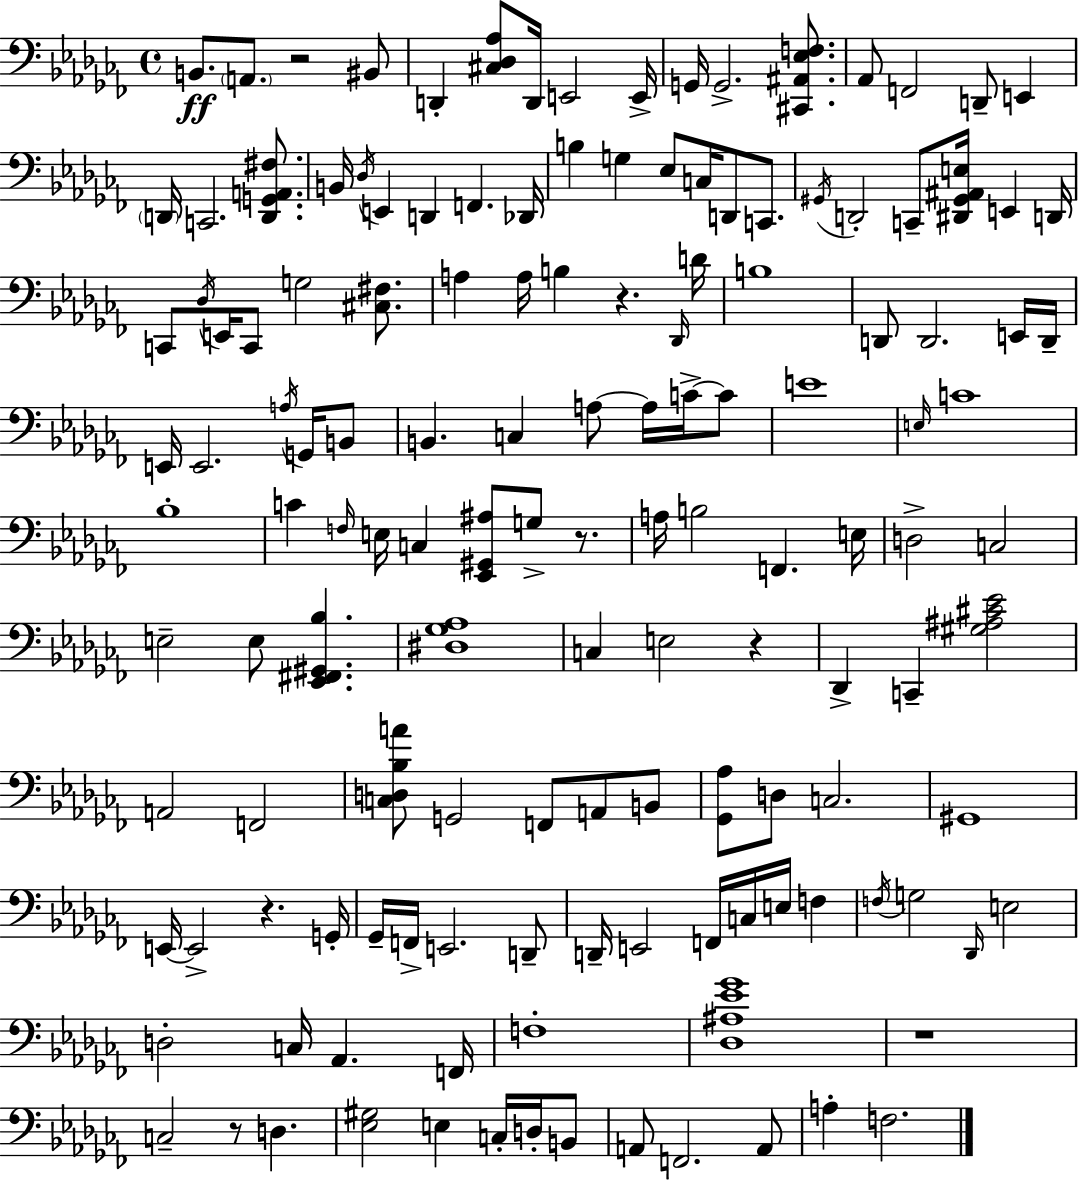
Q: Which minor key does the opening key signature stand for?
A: Ab minor